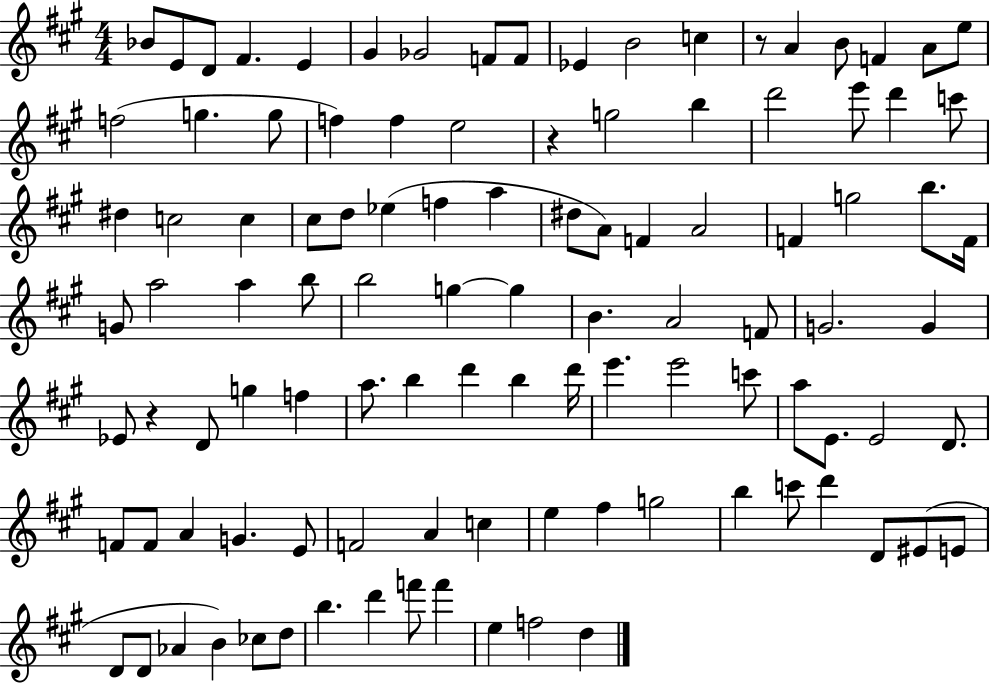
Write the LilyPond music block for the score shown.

{
  \clef treble
  \numericTimeSignature
  \time 4/4
  \key a \major
  bes'8 e'8 d'8 fis'4. e'4 | gis'4 ges'2 f'8 f'8 | ees'4 b'2 c''4 | r8 a'4 b'8 f'4 a'8 e''8 | \break f''2( g''4. g''8 | f''4) f''4 e''2 | r4 g''2 b''4 | d'''2 e'''8 d'''4 c'''8 | \break dis''4 c''2 c''4 | cis''8 d''8 ees''4( f''4 a''4 | dis''8 a'8) f'4 a'2 | f'4 g''2 b''8. f'16 | \break g'8 a''2 a''4 b''8 | b''2 g''4~ g''4 | b'4. a'2 f'8 | g'2. g'4 | \break ees'8 r4 d'8 g''4 f''4 | a''8. b''4 d'''4 b''4 d'''16 | e'''4. e'''2 c'''8 | a''8 e'8. e'2 d'8. | \break f'8 f'8 a'4 g'4. e'8 | f'2 a'4 c''4 | e''4 fis''4 g''2 | b''4 c'''8 d'''4 d'8 eis'8( e'8 | \break d'8 d'8 aes'4 b'4) ces''8 d''8 | b''4. d'''4 f'''8 f'''4 | e''4 f''2 d''4 | \bar "|."
}